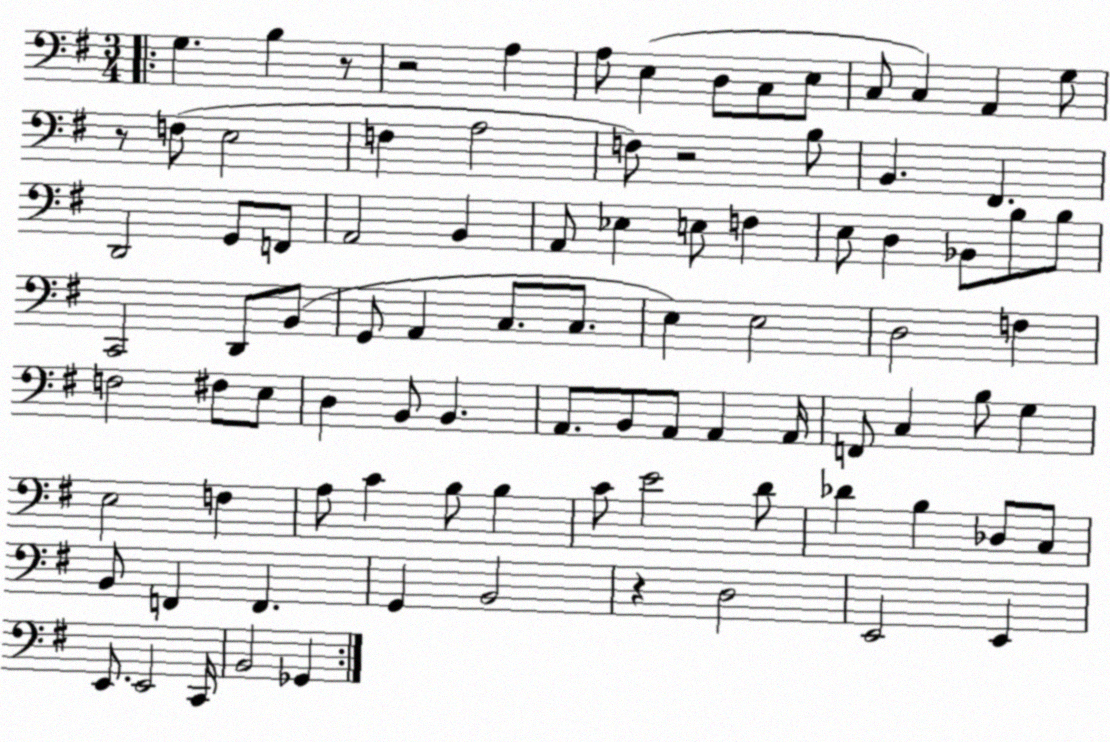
X:1
T:
M:3/4
L:1/8
K:G clef=bass
|: G,3 B,2 z | z4 A,2 | A, (E,2 D, C, E, | C, C,2) A,,2 G, |
z (=F, E,4 | =F,2 A,4 | =F,) z4 B, | B,,3 F,,3 |
D,,4 G,, =F,, | A,,4 B,,2 | A,, _E,2 =E, =F,2 | E, D,2 _B,, =B, =B, |
C,,4 D,, (B,, | G,, A,,2 C,3/2 C,3/2 | E,2) E,4 | D,4 =F,2 |
=F,4 ^F, E, | D,2 B,, B,,3 | A,,3/2 B,, A,, A,,2 A,,/2 | =F,, C,2 B, G,2 |
E,4 =F,2 | A, C2 B, B,2 | C E4 D | _D2 B,2 _D, C, |
B,, =F,,2 =F,,3 | G,,2 B,,4 | z2 D,4 | E,,4 E,,2 |
E,,3/2 E,,4 C,,/2 | B,,4 _G,,2 :|